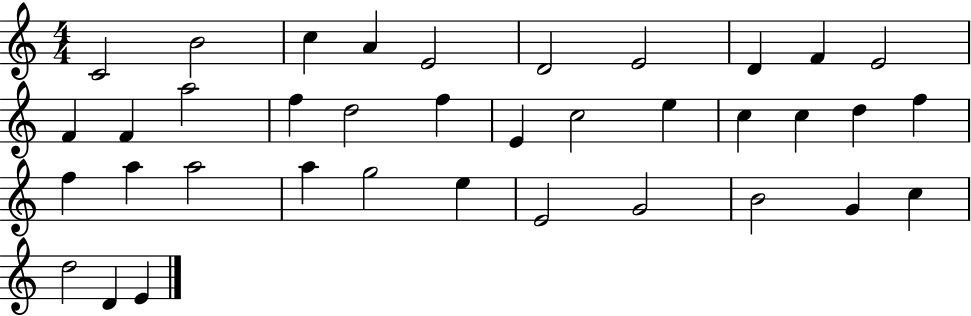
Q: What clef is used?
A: treble